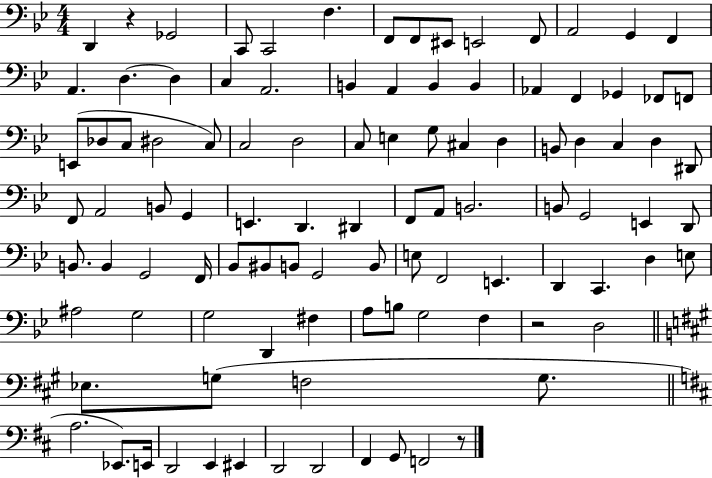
D2/q R/q Gb2/h C2/e C2/h F3/q. F2/e F2/e E#2/e E2/h F2/e A2/h G2/q F2/q A2/q. D3/q. D3/q C3/q A2/h. B2/q A2/q B2/q B2/q Ab2/q F2/q Gb2/q Fb2/e F2/e E2/e Db3/e C3/e D#3/h C3/e C3/h D3/h C3/e E3/q G3/e C#3/q D3/q B2/e D3/q C3/q D3/q D#2/e F2/e A2/h B2/e G2/q E2/q. D2/q. D#2/q F2/e A2/e B2/h. B2/e G2/h E2/q D2/e B2/e. B2/q G2/h F2/s Bb2/e B#2/e B2/e G2/h B2/e E3/e F2/h E2/q. D2/q C2/q. D3/q E3/e A#3/h G3/h G3/h D2/q F#3/q A3/e B3/e G3/h F3/q R/h D3/h Eb3/e. G3/e F3/h G3/e. A3/h. Eb2/e. E2/s D2/h E2/q E#2/q D2/h D2/h F#2/q G2/e F2/h R/e